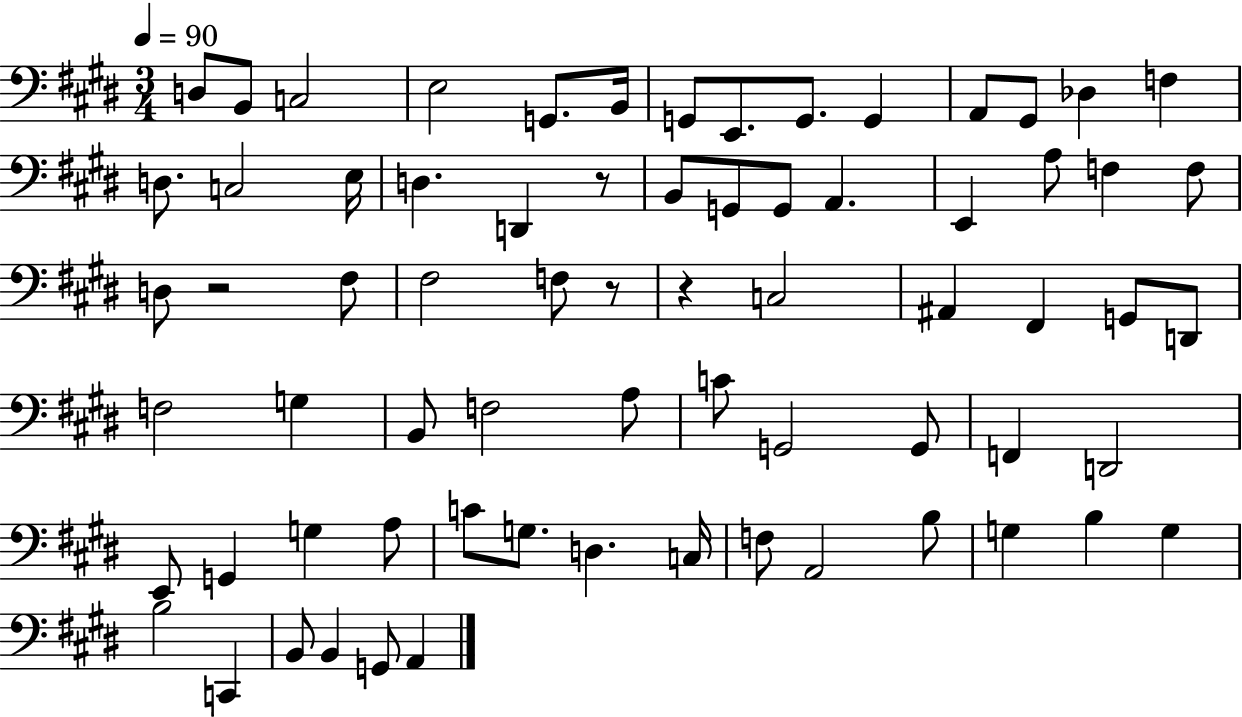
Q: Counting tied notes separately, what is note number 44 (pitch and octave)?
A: G2